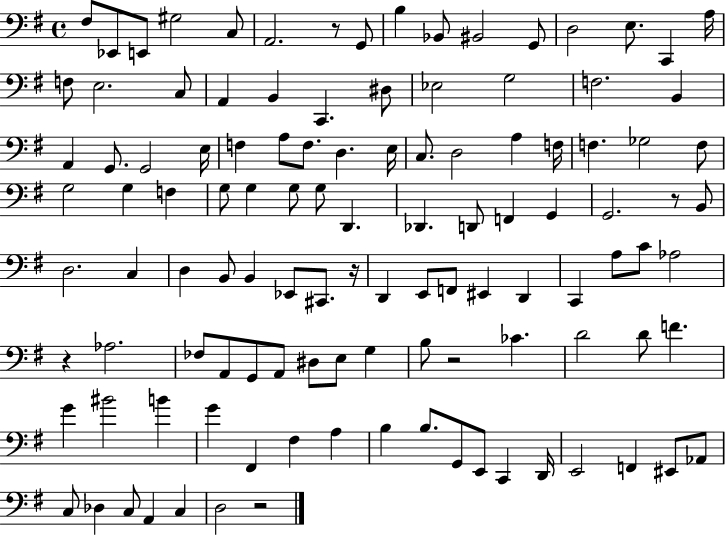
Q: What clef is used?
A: bass